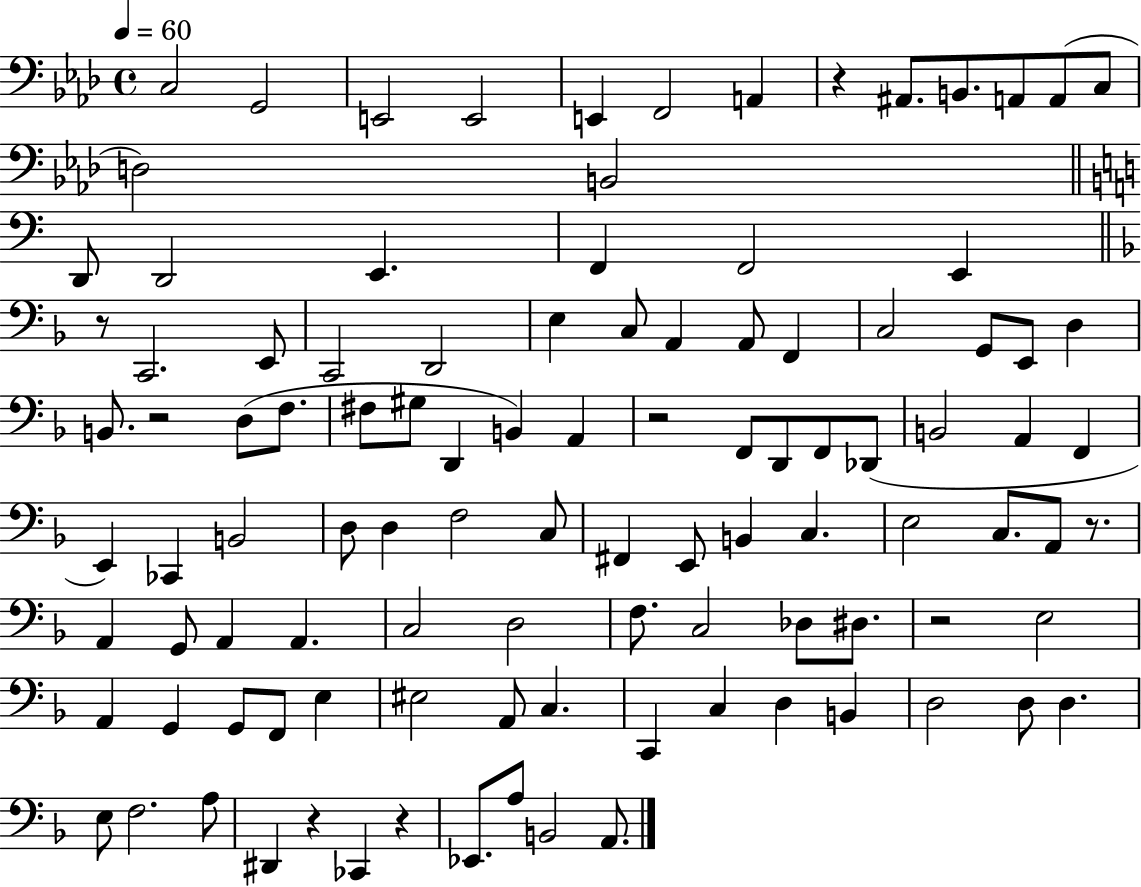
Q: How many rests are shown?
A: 8